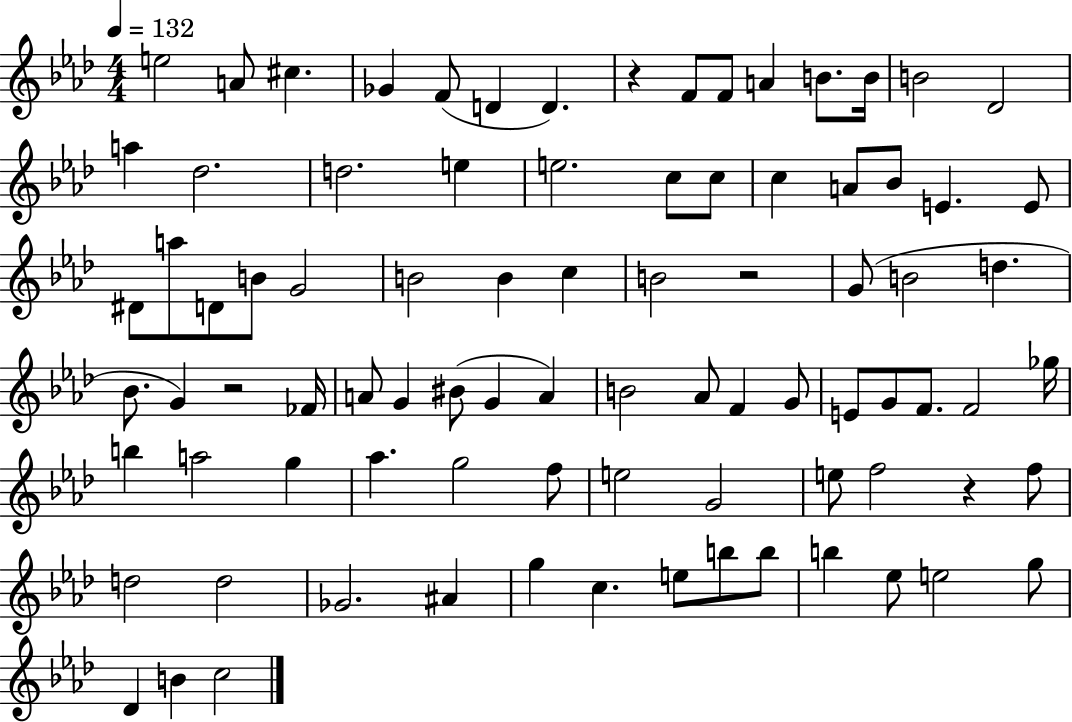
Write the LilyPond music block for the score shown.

{
  \clef treble
  \numericTimeSignature
  \time 4/4
  \key aes \major
  \tempo 4 = 132
  e''2 a'8 cis''4. | ges'4 f'8( d'4 d'4.) | r4 f'8 f'8 a'4 b'8. b'16 | b'2 des'2 | \break a''4 des''2. | d''2. e''4 | e''2. c''8 c''8 | c''4 a'8 bes'8 e'4. e'8 | \break dis'8 a''8 d'8 b'8 g'2 | b'2 b'4 c''4 | b'2 r2 | g'8( b'2 d''4. | \break bes'8. g'4) r2 fes'16 | a'8 g'4 bis'8( g'4 a'4) | b'2 aes'8 f'4 g'8 | e'8 g'8 f'8. f'2 ges''16 | \break b''4 a''2 g''4 | aes''4. g''2 f''8 | e''2 g'2 | e''8 f''2 r4 f''8 | \break d''2 d''2 | ges'2. ais'4 | g''4 c''4. e''8 b''8 b''8 | b''4 ees''8 e''2 g''8 | \break des'4 b'4 c''2 | \bar "|."
}